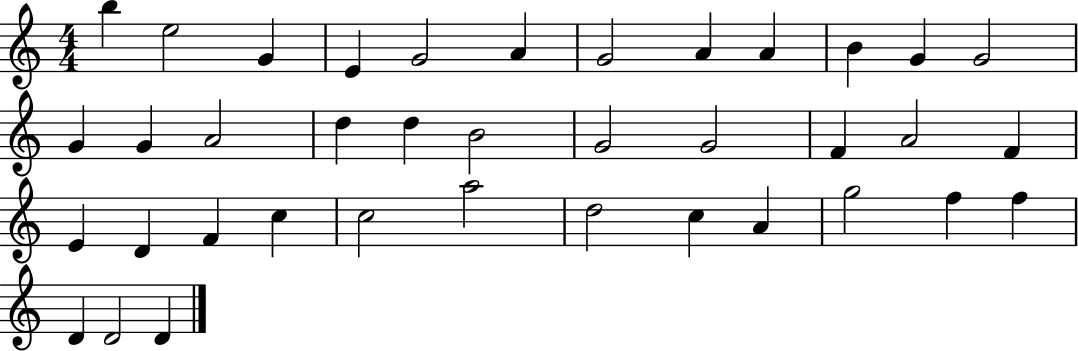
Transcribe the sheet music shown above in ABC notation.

X:1
T:
M:4/4
L:1/8
K:C
b2 e4 G2 | E2 G4 A2 | G4 A2 A2 | B2 G2 G4 |
G2 G2 A4 | d2 d2 B4 | G4 G4 | F2 A4 F2 |
E2 D2 F2 c2 | c4 a4 | d4 c2 A2 | g4 f2 f2 |
D2 D4 D2 |]